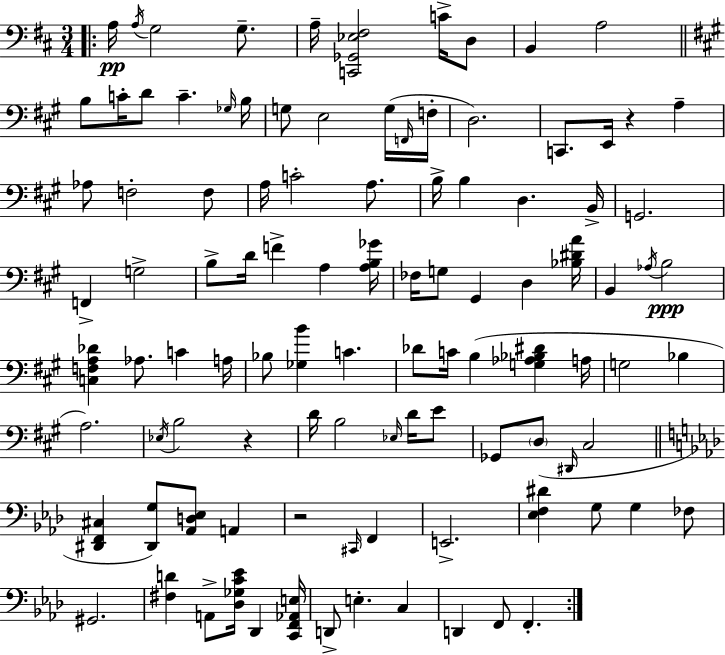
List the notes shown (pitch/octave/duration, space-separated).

A3/s {A3/s} G3/h G3/e. A3/s [C2,Gb2,Eb3,F#3]/h C4/s D3/e B2/q A3/h B3/e C4/s D4/e C4/q. {Gb3/s} B3/s G3/e E3/h G3/s {F2/s} F3/s D3/h. C2/e. E2/s R/q A3/q Ab3/e F3/h F3/e A3/s C4/h A3/e. B3/s B3/q D3/q. B2/s G2/h. F2/q G3/h B3/e D4/s F4/q A3/q [A3,B3,Gb4]/s Fb3/s G3/e G#2/q D3/q [Bb3,D#4,A4]/s B2/q {Ab3/s} B3/h [C3,F3,A3,Db4]/q Ab3/e. C4/q A3/s Bb3/e [Gb3,B4]/q C4/q. Db4/e C4/s B3/q [G3,Ab3,Bb3,D#4]/q A3/s G3/h Bb3/q A3/h. {Eb3/s} B3/h R/q D4/s B3/h {Eb3/s} D4/s E4/e Gb2/e D3/e {D#2/s} C#3/h [D#2,F2,C#3]/q [D#2,G3]/e [Ab2,D3,Eb3]/e A2/q R/h {C#2/s} F2/q E2/h. [Eb3,F3,D#4]/q G3/e G3/q Fb3/e G#2/h. [F#3,D4]/q A2/e [Db3,Gb3,C4,Eb4]/s Db2/q [C2,F2,Ab2,E3]/s D2/e E3/q. C3/q D2/q F2/e F2/q.